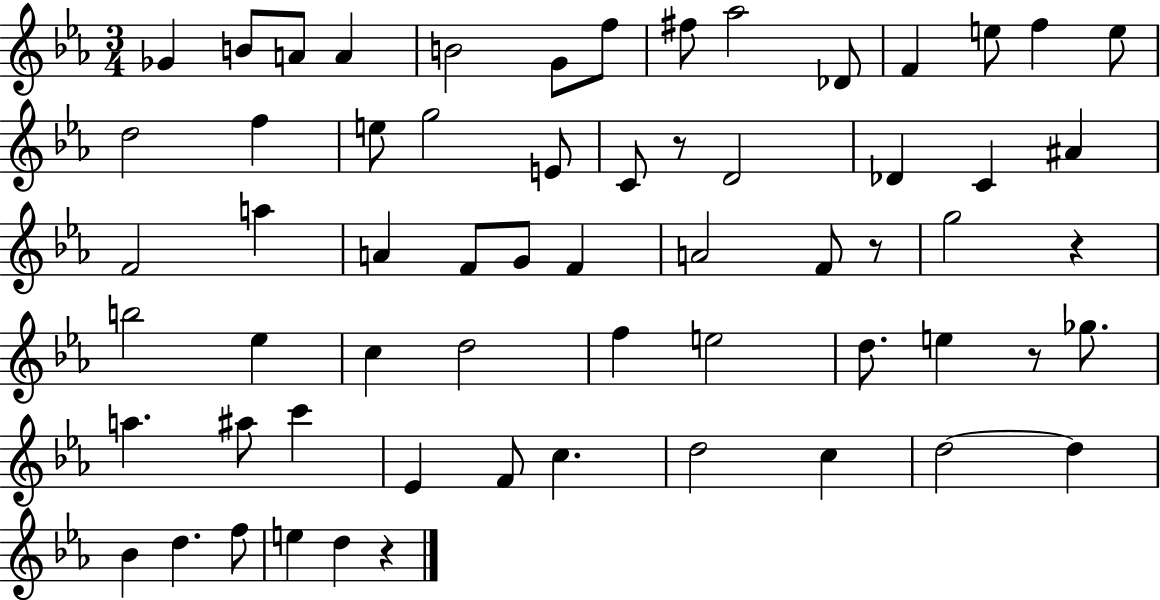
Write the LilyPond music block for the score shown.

{
  \clef treble
  \numericTimeSignature
  \time 3/4
  \key ees \major
  ges'4 b'8 a'8 a'4 | b'2 g'8 f''8 | fis''8 aes''2 des'8 | f'4 e''8 f''4 e''8 | \break d''2 f''4 | e''8 g''2 e'8 | c'8 r8 d'2 | des'4 c'4 ais'4 | \break f'2 a''4 | a'4 f'8 g'8 f'4 | a'2 f'8 r8 | g''2 r4 | \break b''2 ees''4 | c''4 d''2 | f''4 e''2 | d''8. e''4 r8 ges''8. | \break a''4. ais''8 c'''4 | ees'4 f'8 c''4. | d''2 c''4 | d''2~ d''4 | \break bes'4 d''4. f''8 | e''4 d''4 r4 | \bar "|."
}